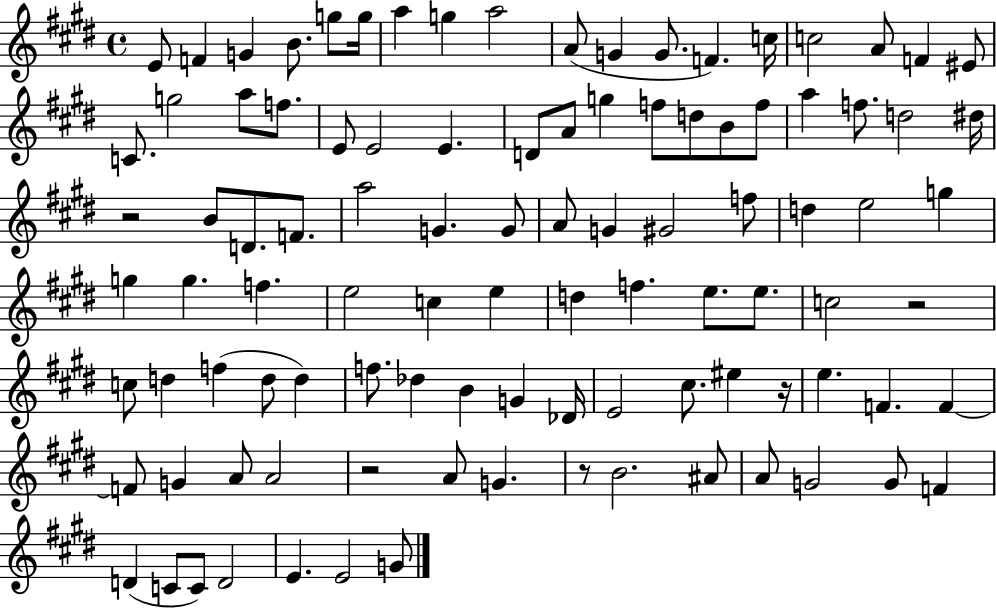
{
  \clef treble
  \time 4/4
  \defaultTimeSignature
  \key e \major
  e'8 f'4 g'4 b'8. g''8 g''16 | a''4 g''4 a''2 | a'8( g'4 g'8. f'4.) c''16 | c''2 a'8 f'4 eis'8 | \break c'8. g''2 a''8 f''8. | e'8 e'2 e'4. | d'8 a'8 g''4 f''8 d''8 b'8 f''8 | a''4 f''8. d''2 dis''16 | \break r2 b'8 d'8. f'8. | a''2 g'4. g'8 | a'8 g'4 gis'2 f''8 | d''4 e''2 g''4 | \break g''4 g''4. f''4. | e''2 c''4 e''4 | d''4 f''4. e''8. e''8. | c''2 r2 | \break c''8 d''4 f''4( d''8 d''4) | f''8. des''4 b'4 g'4 des'16 | e'2 cis''8. eis''4 r16 | e''4. f'4. f'4~ | \break f'8 g'4 a'8 a'2 | r2 a'8 g'4. | r8 b'2. ais'8 | a'8 g'2 g'8 f'4 | \break d'4( c'8 c'8) d'2 | e'4. e'2 g'8 | \bar "|."
}